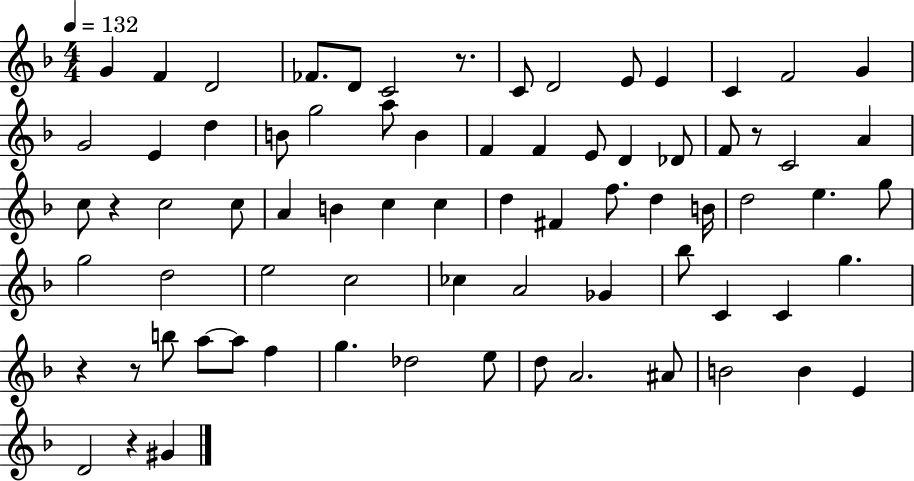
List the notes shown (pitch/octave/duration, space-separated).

G4/q F4/q D4/h Fb4/e. D4/e C4/h R/e. C4/e D4/h E4/e E4/q C4/q F4/h G4/q G4/h E4/q D5/q B4/e G5/h A5/e B4/q F4/q F4/q E4/e D4/q Db4/e F4/e R/e C4/h A4/q C5/e R/q C5/h C5/e A4/q B4/q C5/q C5/q D5/q F#4/q F5/e. D5/q B4/s D5/h E5/q. G5/e G5/h D5/h E5/h C5/h Cb5/q A4/h Gb4/q Bb5/e C4/q C4/q G5/q. R/q R/e B5/e A5/e A5/e F5/q G5/q. Db5/h E5/e D5/e A4/h. A#4/e B4/h B4/q E4/q D4/h R/q G#4/q